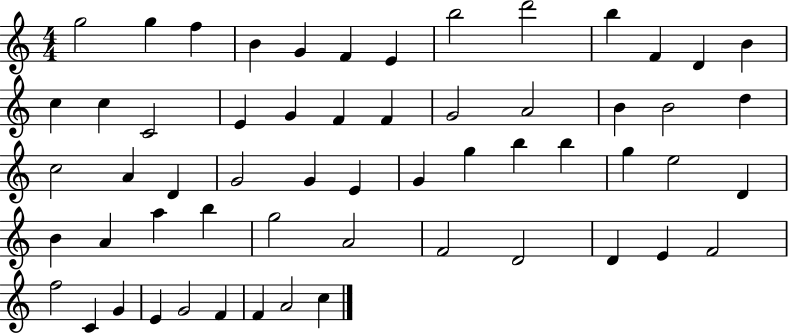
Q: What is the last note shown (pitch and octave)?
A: C5